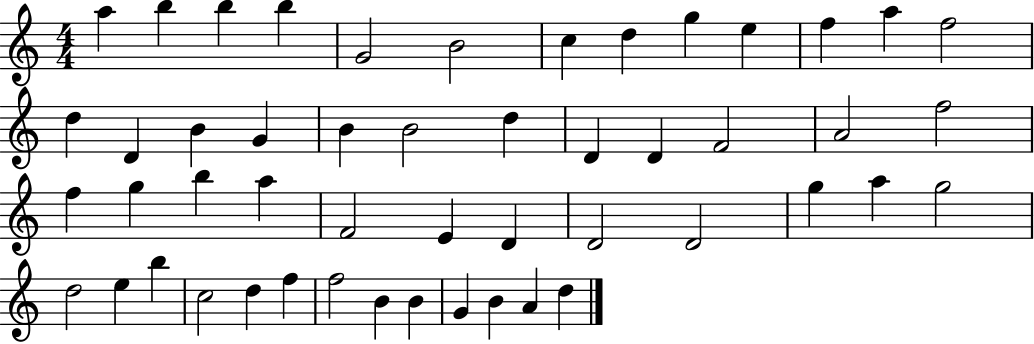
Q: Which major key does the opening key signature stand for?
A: C major